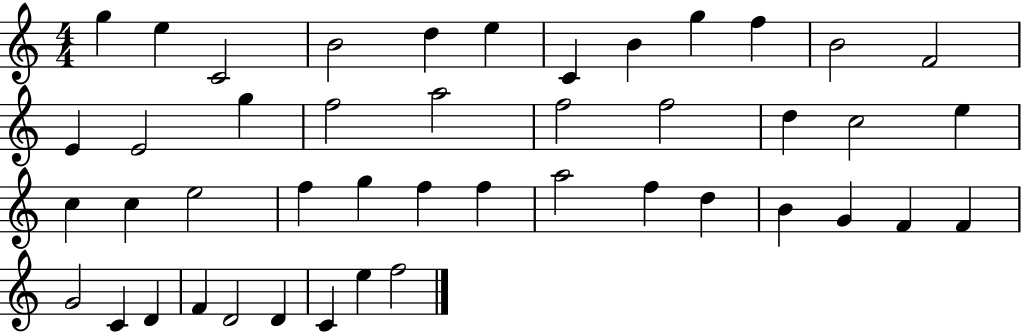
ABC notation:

X:1
T:
M:4/4
L:1/8
K:C
g2 e2 C4 | B4 d2 e2 | C2 B2 g2 f2 | B4 F4 |
E2 E4 g2 | f4 a4 | f4 f4 | d2 c4 e2 |
c2 c2 e4 | f2 g2 f2 f2 | a4 f2 d2 | B2 G2 F2 F2 |
G4 C2 D2 | F2 D4 D2 | C2 e2 f4 |]